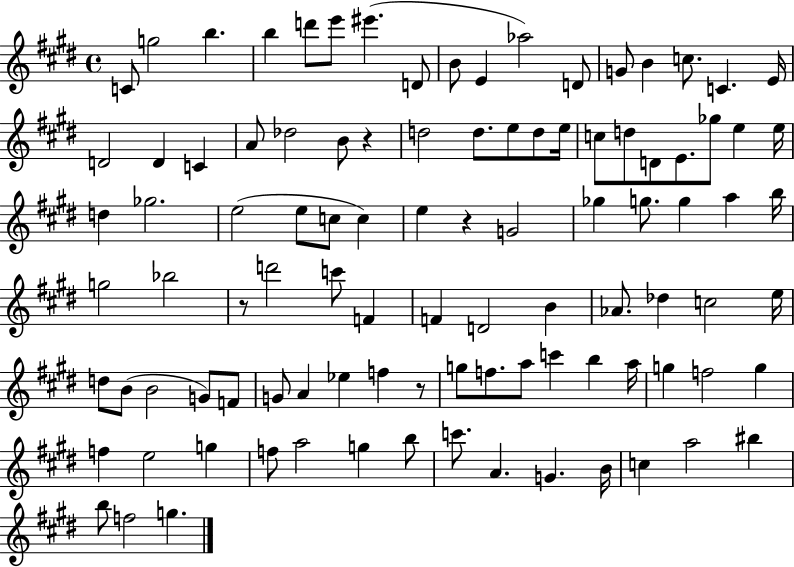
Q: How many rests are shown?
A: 4